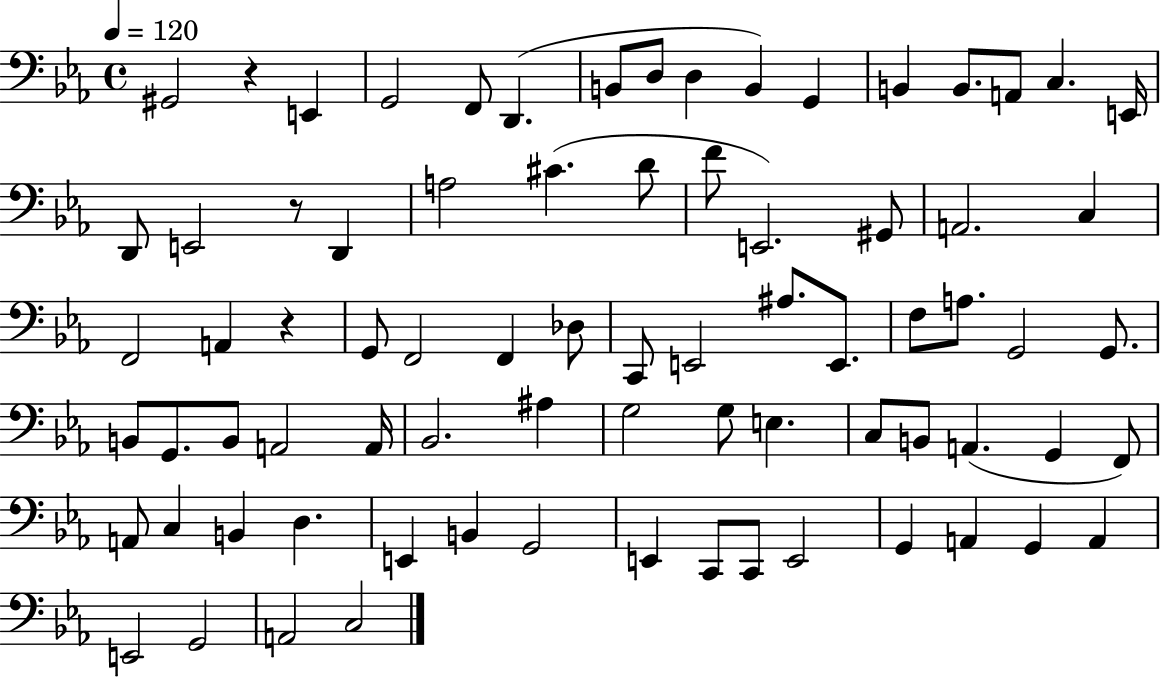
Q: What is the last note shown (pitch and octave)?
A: C3